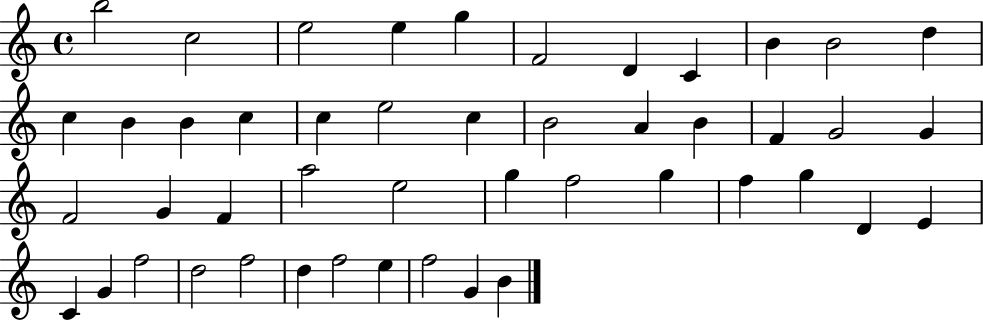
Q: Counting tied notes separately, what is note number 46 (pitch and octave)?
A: G4